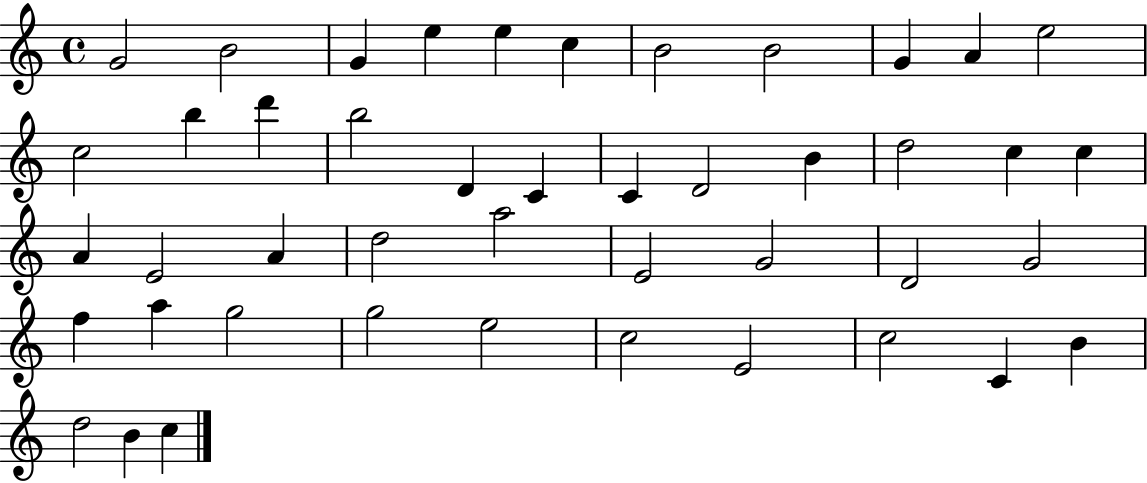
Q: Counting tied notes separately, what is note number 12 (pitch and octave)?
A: C5